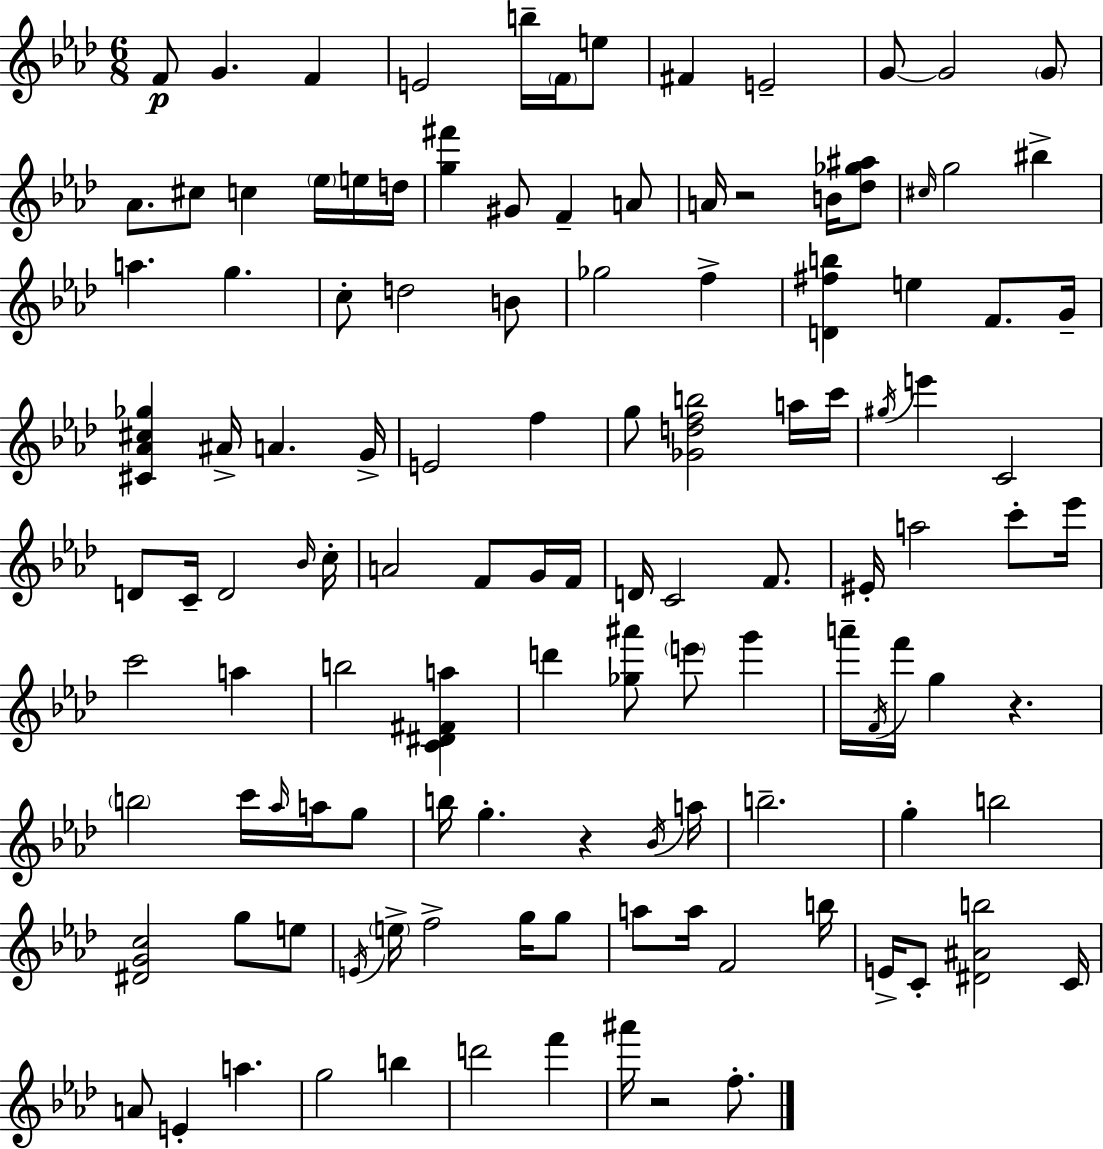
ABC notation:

X:1
T:
M:6/8
L:1/8
K:Ab
!p!F G3 F2 | =E4 !tenuto!=b/2 F/2 =e | ^F2 !tenuto!=E4 | G- G4 G |
A3/2 ^c =c2 e/2 =e/2 =d/2 | [g^f']2 ^G !tenuto!=F2 =A | =A/2 z4 =B/2 [d_g^a] | {^c/2} g4 !accent!^b2 |
=a3 g3 | .c =d4 =B | _g4 !accent!f2 | [=D^f=b]2 =e2 =F3/2 !tenuto!G/2 |
[^CA^c_g]2 !accent!^A/2 =A3 !accent!=G/2 | =E4 f2 | g [_G=df=b]4 =a/2 c'/2 | {/^g/2} =e'2 C4 |
=D !tenuto!C/2 =D4 {B/2} .c/2 | =A4 F G/2 F/2 | =D/2 C4 F3/2 | .^E/2 =a4 .c' _e'/2 |
c'4 =a2 | =b4 [C^D^F=a]2 | =d'2 [_g^a'] =e' =g'2 | !tenuto!=a'/2 {/F/2} f'/2 g2 z3 |
=b4 c'/2 {a/2} =a/2 g | =b/2 .g3 z2 {/_B/2} =a/2 | !tenuto!=b6 | .g2 =b4 |
[^DGc]4 g =e | {/=E/2} !accent!=e/2 !accent!f4 g/2 g | =a =a/2 F4 =b/2 | !accent!=E/2 .C [^D^A=b]4 C/2 |
=A .=E2 =a3 | g4 =b2 | =d'4 f'2 | ^a'/2 z4 .f3/2 |]